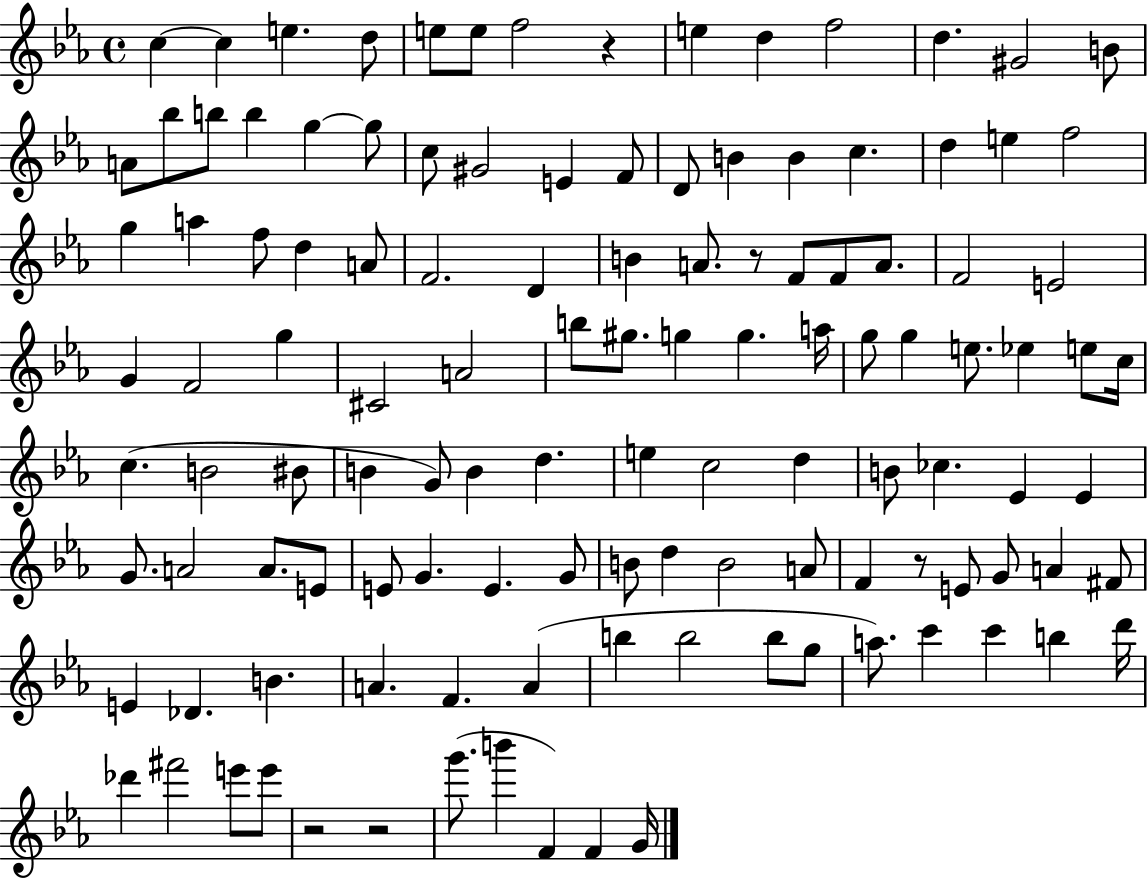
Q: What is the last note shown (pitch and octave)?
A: G4